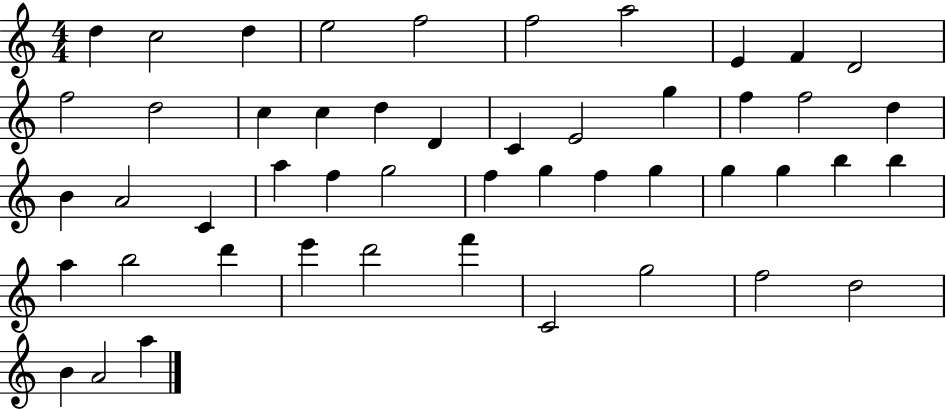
X:1
T:
M:4/4
L:1/8
K:C
d2 c4 d2 | e4 f4 | f4 a4 | E2 F2 D4 |
f4 d4 | c2 c2 d2 D2 | C2 E4 g2 | f2 f4 d2 |
B2 A4 C2 | a2 f2 g4 | f2 g2 f2 g2 | g2 g2 b2 b2 |
a2 b4 d'2 | e'2 d'4 f'2 | C4 g4 | f4 d4 |
B2 A4 a2 |]